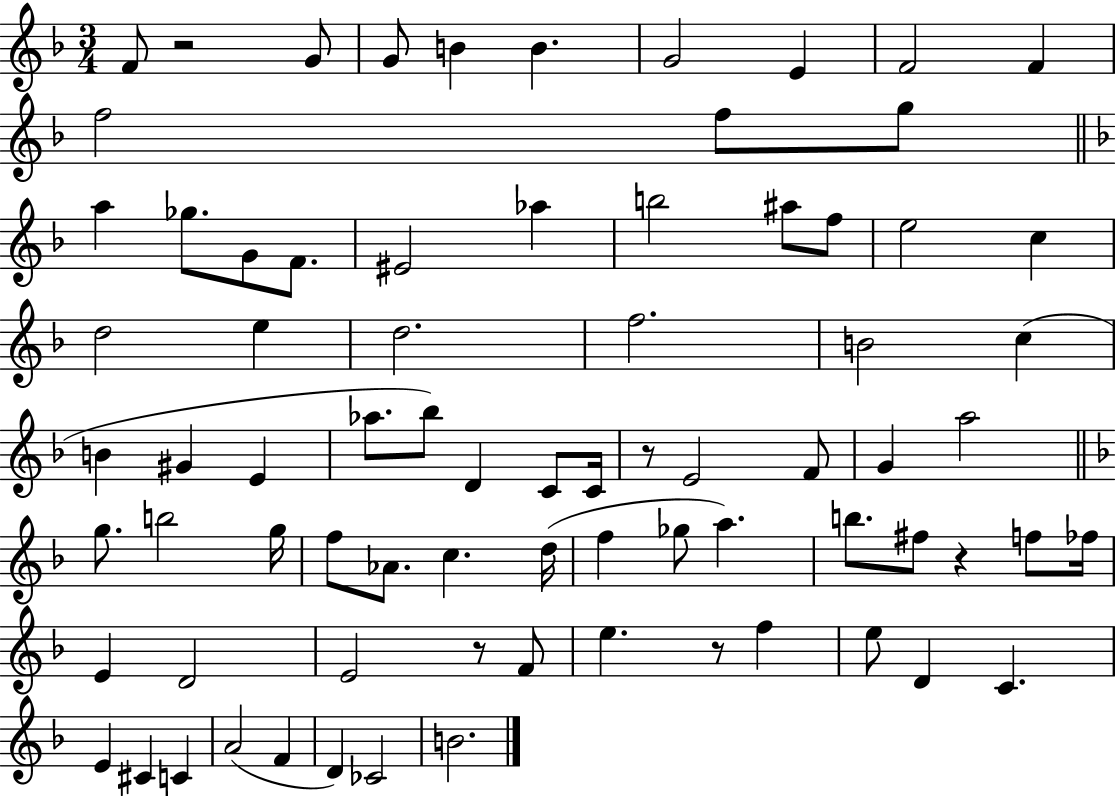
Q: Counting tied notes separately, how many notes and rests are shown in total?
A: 77